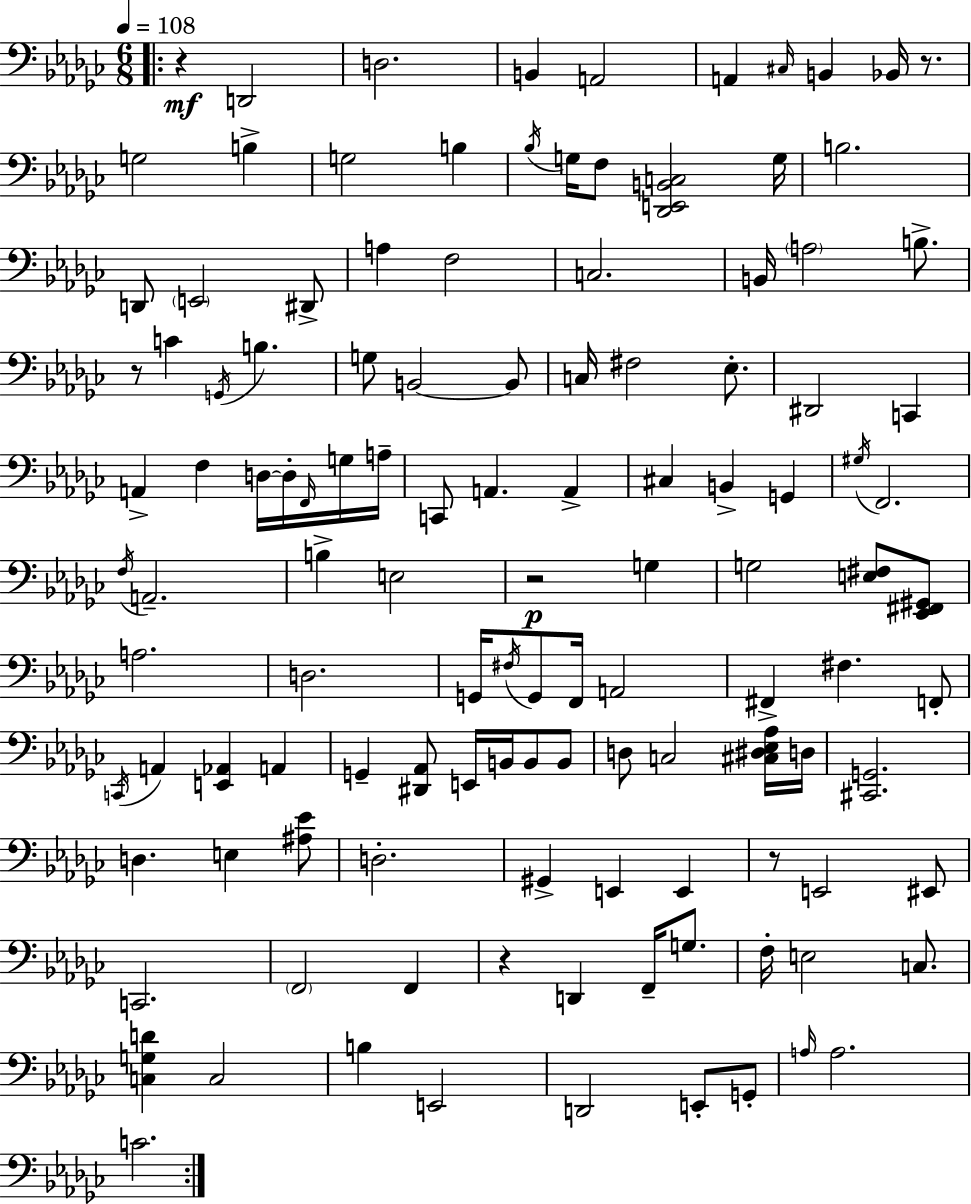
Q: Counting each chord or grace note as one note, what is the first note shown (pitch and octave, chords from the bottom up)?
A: D2